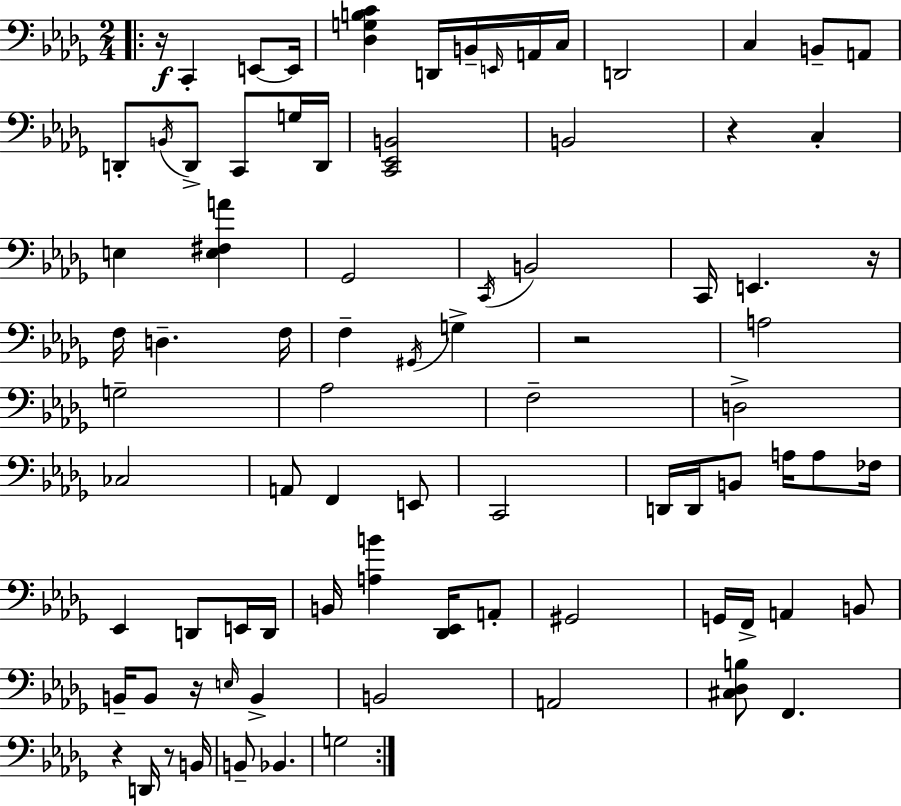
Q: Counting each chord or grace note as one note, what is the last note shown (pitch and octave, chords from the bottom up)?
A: G3